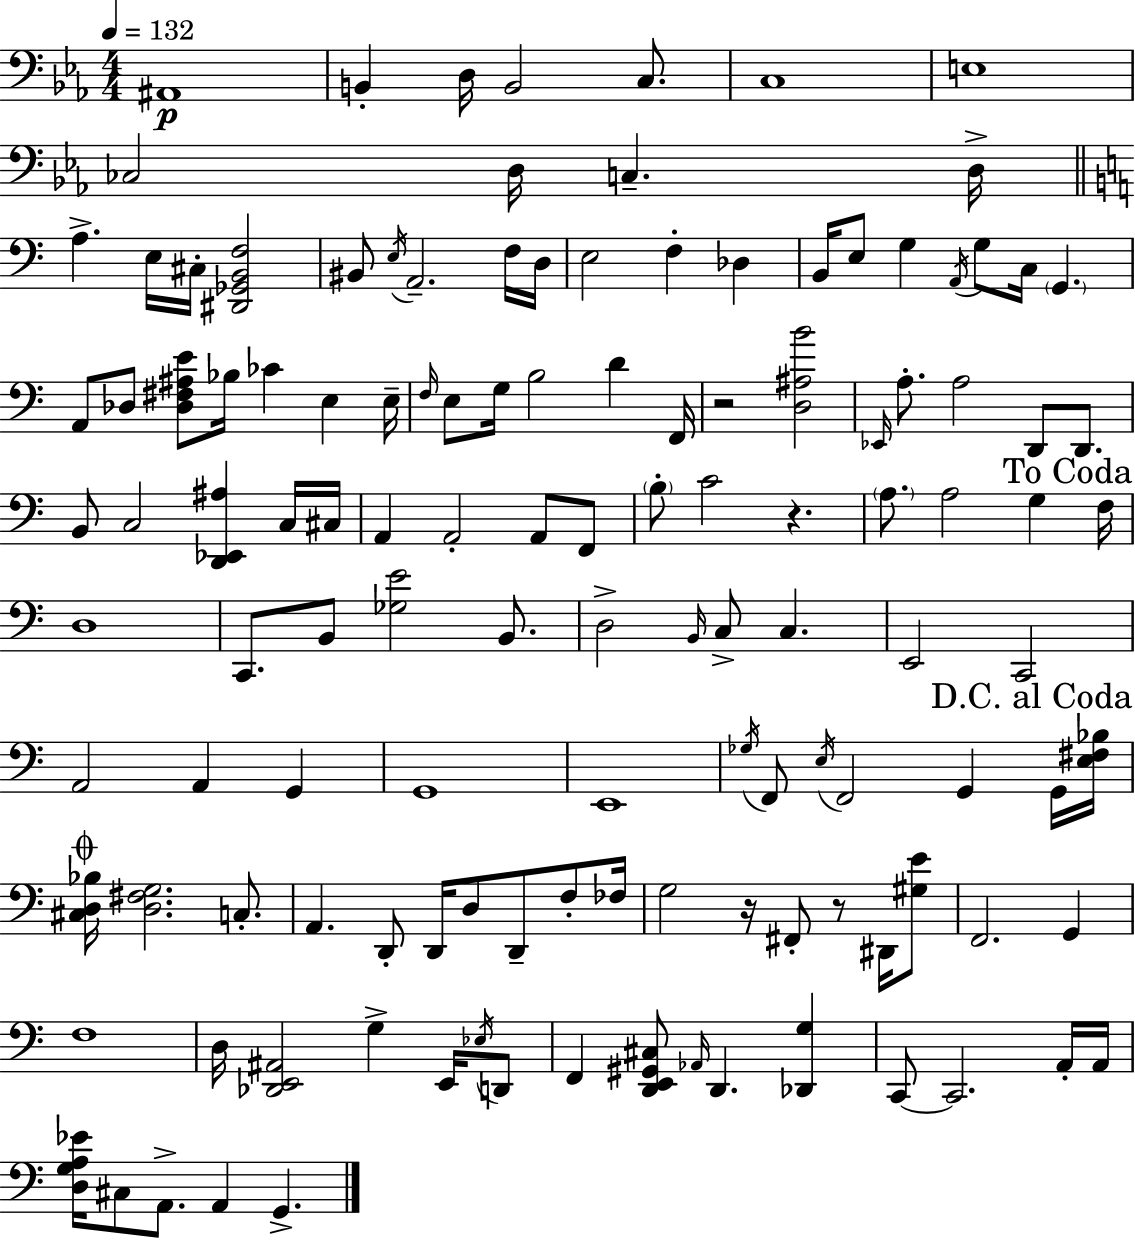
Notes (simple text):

A#2/w B2/q D3/s B2/h C3/e. C3/w E3/w Cb3/h D3/s C3/q. D3/s A3/q. E3/s C#3/s [D#2,Gb2,B2,F3]/h B#2/e {E3/s} A2/h. F3/s D3/s E3/h F3/q Db3/q B2/s E3/e G3/q {A2/s} G3/e C3/s G2/q. A2/e Db3/e [Db3,F#3,A#3,E4]/e Bb3/s Cb4/q E3/q E3/s {F3/s} E3/e G3/s B3/h D4/q F2/s R/h [D3,A#3,B4]/h {Eb2/s} A3/e. A3/h D2/e D2/e. B2/e C3/h [D2,Eb2,A#3]/q C3/s C#3/s A2/q A2/h A2/e F2/e B3/e C4/h R/q. A3/e. A3/h G3/q F3/s D3/w C2/e. B2/e [Gb3,E4]/h B2/e. D3/h {B2/s} C3/e C3/q. E2/h C2/h A2/h A2/q G2/q G2/w E2/w {Gb3/s} F2/e {E3/s} F2/h G2/q G2/s [E3,F#3,Bb3]/s [C#3,D3,Bb3]/s [D3,F#3,G3]/h. C3/e. A2/q. D2/e D2/s D3/e D2/e F3/e Fb3/s G3/h R/s F#2/e R/e D#2/s [G#3,E4]/e F2/h. G2/q F3/w D3/s [Db2,E2,A#2]/h G3/q E2/s {Eb3/s} D2/e F2/q [D2,E2,G#2,C#3]/e {Ab2/s} D2/q. [Db2,G3]/q C2/e C2/h. A2/s A2/s [D3,G3,A3,Eb4]/s C#3/e A2/e. A2/q G2/q.